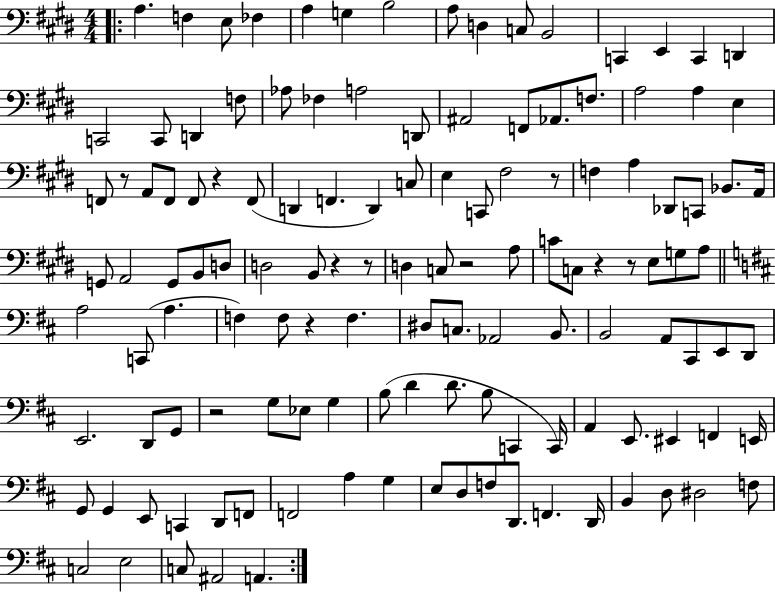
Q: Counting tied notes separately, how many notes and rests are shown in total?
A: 129